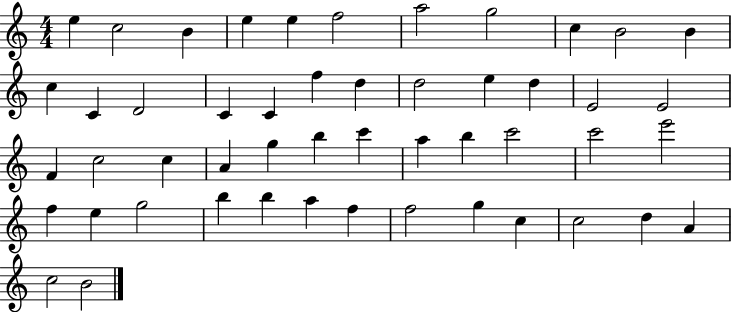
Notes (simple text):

E5/q C5/h B4/q E5/q E5/q F5/h A5/h G5/h C5/q B4/h B4/q C5/q C4/q D4/h C4/q C4/q F5/q D5/q D5/h E5/q D5/q E4/h E4/h F4/q C5/h C5/q A4/q G5/q B5/q C6/q A5/q B5/q C6/h C6/h E6/h F5/q E5/q G5/h B5/q B5/q A5/q F5/q F5/h G5/q C5/q C5/h D5/q A4/q C5/h B4/h